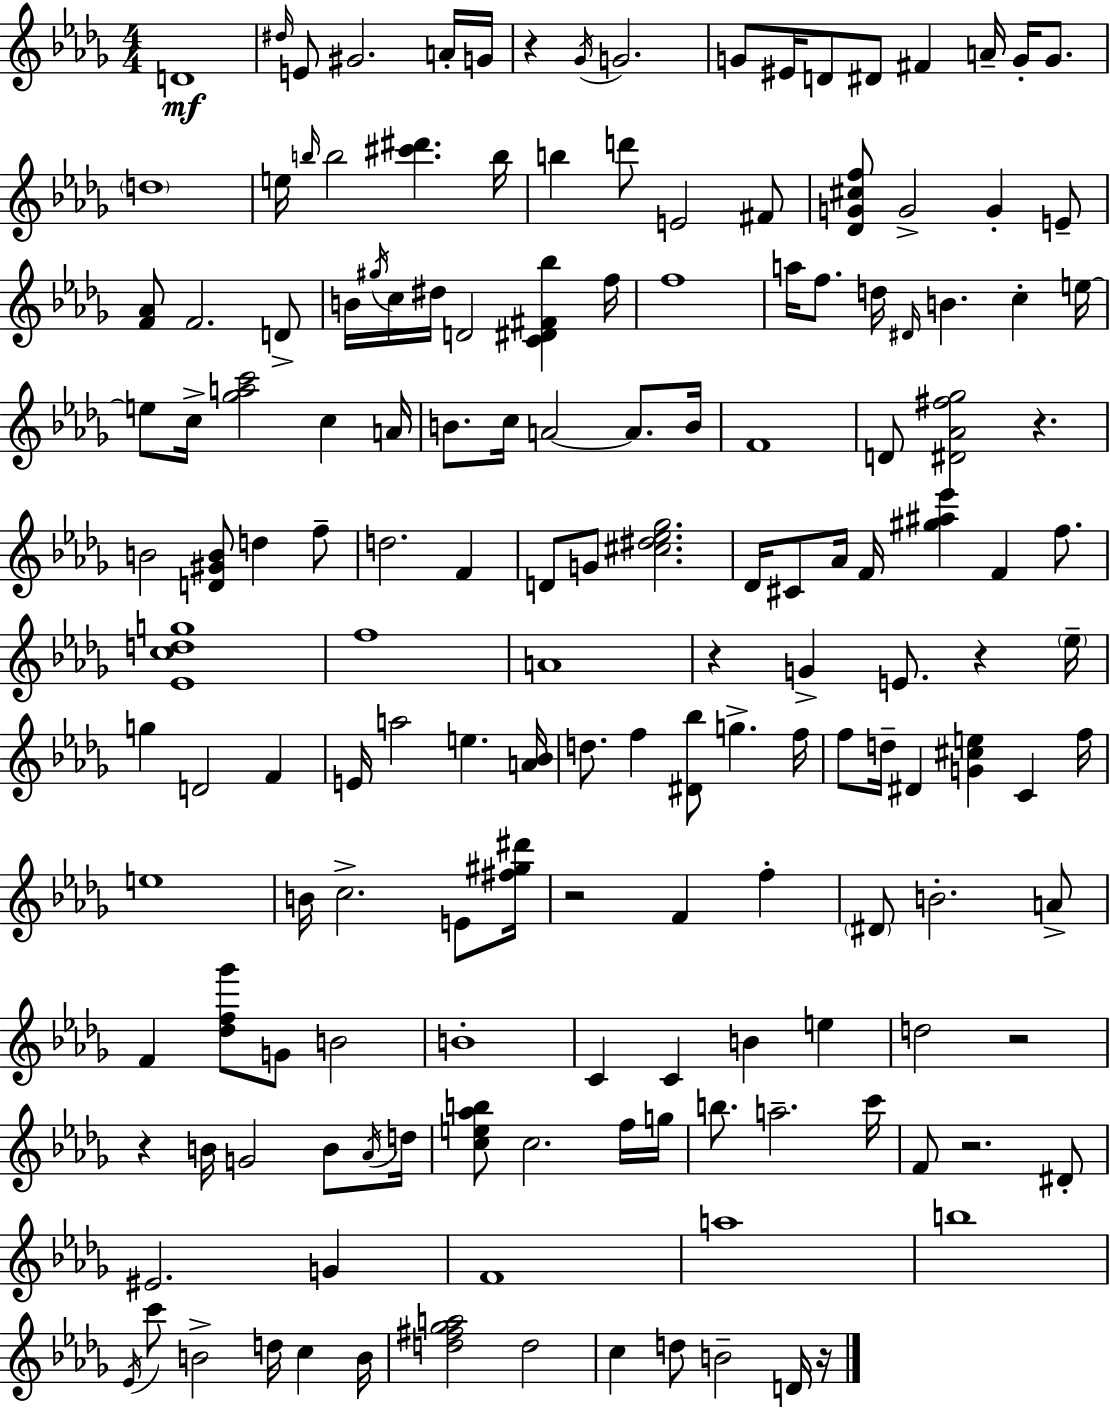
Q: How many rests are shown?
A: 9